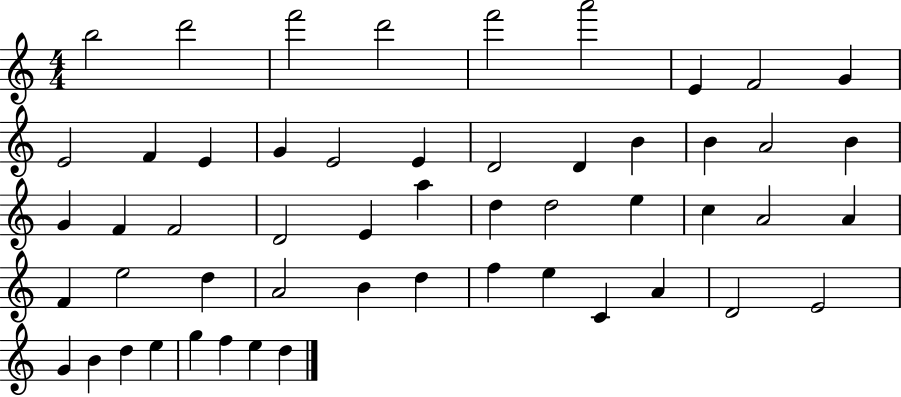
{
  \clef treble
  \numericTimeSignature
  \time 4/4
  \key c \major
  b''2 d'''2 | f'''2 d'''2 | f'''2 a'''2 | e'4 f'2 g'4 | \break e'2 f'4 e'4 | g'4 e'2 e'4 | d'2 d'4 b'4 | b'4 a'2 b'4 | \break g'4 f'4 f'2 | d'2 e'4 a''4 | d''4 d''2 e''4 | c''4 a'2 a'4 | \break f'4 e''2 d''4 | a'2 b'4 d''4 | f''4 e''4 c'4 a'4 | d'2 e'2 | \break g'4 b'4 d''4 e''4 | g''4 f''4 e''4 d''4 | \bar "|."
}